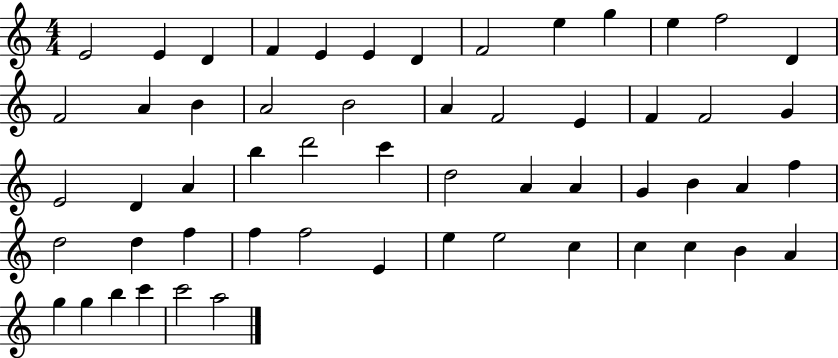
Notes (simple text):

E4/h E4/q D4/q F4/q E4/q E4/q D4/q F4/h E5/q G5/q E5/q F5/h D4/q F4/h A4/q B4/q A4/h B4/h A4/q F4/h E4/q F4/q F4/h G4/q E4/h D4/q A4/q B5/q D6/h C6/q D5/h A4/q A4/q G4/q B4/q A4/q F5/q D5/h D5/q F5/q F5/q F5/h E4/q E5/q E5/h C5/q C5/q C5/q B4/q A4/q G5/q G5/q B5/q C6/q C6/h A5/h